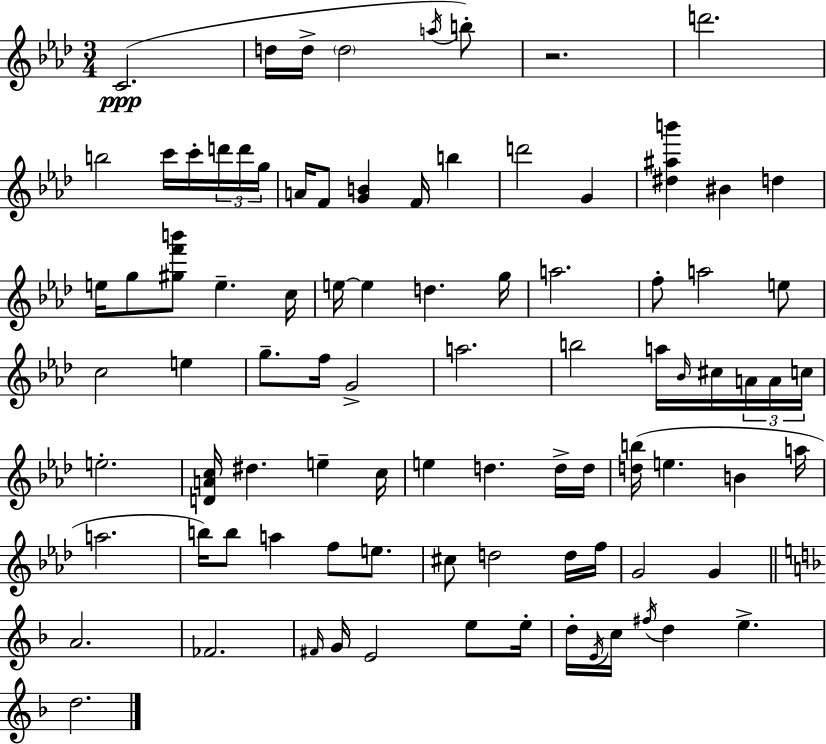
C4/h. D5/s D5/s D5/h {A5/s} B5/e R/h. D6/h. B5/h C6/s C6/s 3(D6/s D6/s G5/s) A4/s F4/e [G4,B4]/q F4/s B5/q D6/h G4/q [D#5,A#5,B6]/q B#4/q D5/q E5/s G5/e [G#5,F6,B6]/e E5/q. C5/s E5/s E5/q D5/q. G5/s A5/h. F5/e A5/h E5/e C5/h E5/q G5/e. F5/s G4/h A5/h. B5/h A5/s {Bb4/s} C#5/s 3(A4/s A4/s C5/s) E5/h. [D4,A4,C5]/s D#5/q. E5/q C5/s E5/q D5/q. D5/s D5/s [D5,B5]/s E5/q. B4/q A5/s A5/h. B5/s B5/e A5/q F5/e E5/e. C#5/e D5/h D5/s F5/s G4/h G4/q A4/h. Fb4/h. {F#4/s} G4/s E4/h E5/e E5/s D5/s {E4/s} C5/s {F#5/s} D5/q E5/q. D5/h.